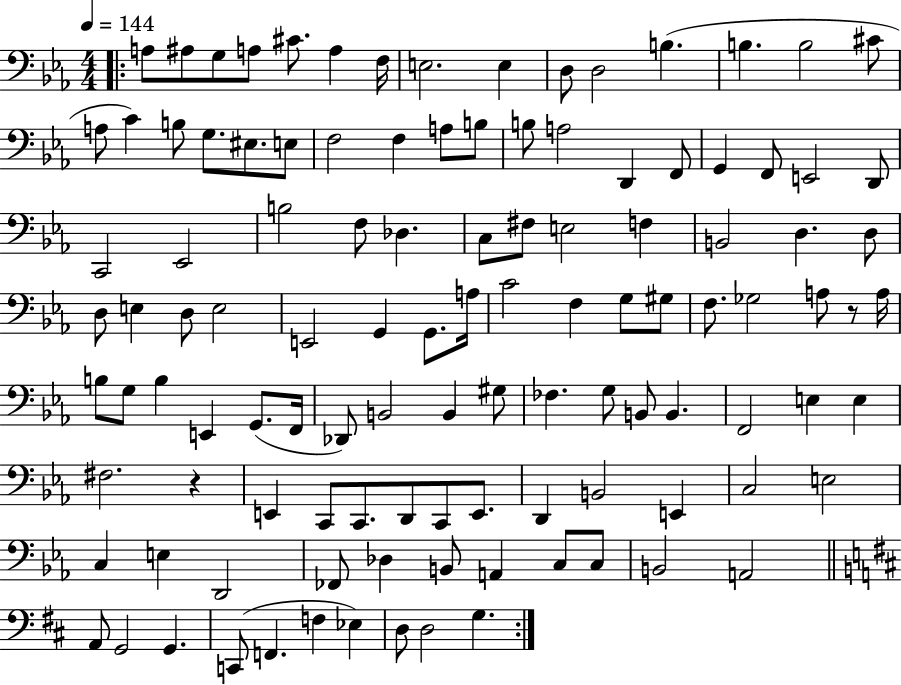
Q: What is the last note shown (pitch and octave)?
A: G3